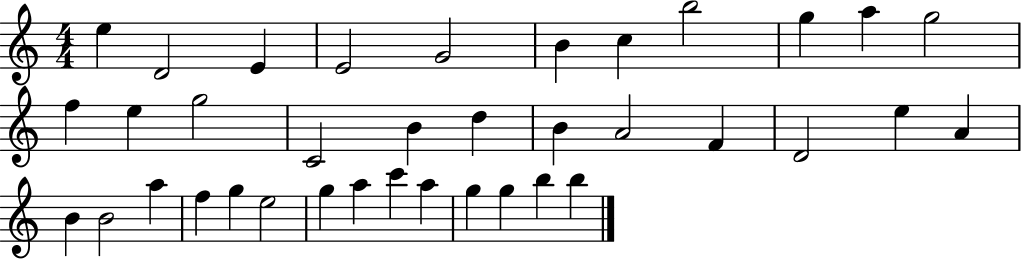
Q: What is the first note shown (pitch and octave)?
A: E5